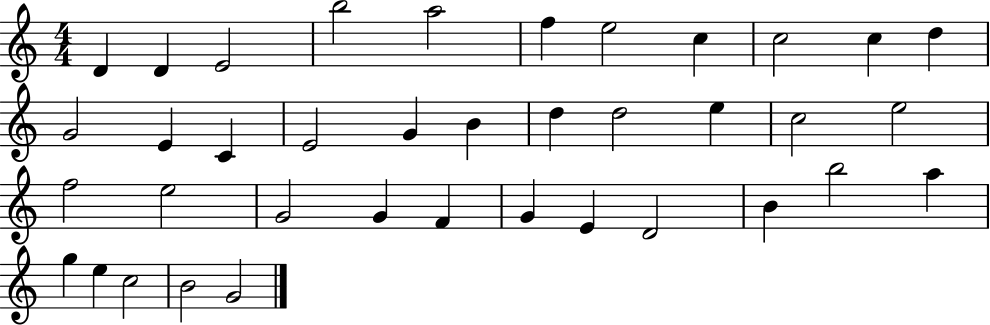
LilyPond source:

{
  \clef treble
  \numericTimeSignature
  \time 4/4
  \key c \major
  d'4 d'4 e'2 | b''2 a''2 | f''4 e''2 c''4 | c''2 c''4 d''4 | \break g'2 e'4 c'4 | e'2 g'4 b'4 | d''4 d''2 e''4 | c''2 e''2 | \break f''2 e''2 | g'2 g'4 f'4 | g'4 e'4 d'2 | b'4 b''2 a''4 | \break g''4 e''4 c''2 | b'2 g'2 | \bar "|."
}